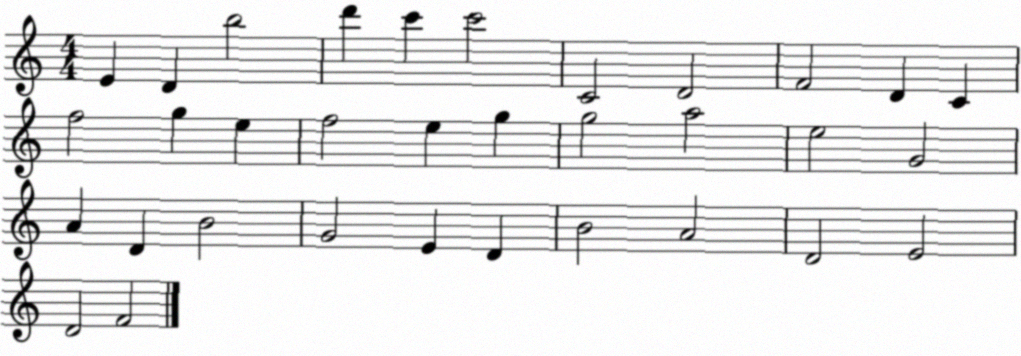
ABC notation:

X:1
T:
M:4/4
L:1/8
K:C
E2 D2 b4 | d'2 c'2 c'4 | C4 D4 | F4 D2 C2 |
f4 g2 e2 | f4 e2 g2 | g4 a4 | e4 G4 |
A2 D2 B4 | G4 E2 D2 | B4 A4 | D4 E4 |
D4 F4 |]